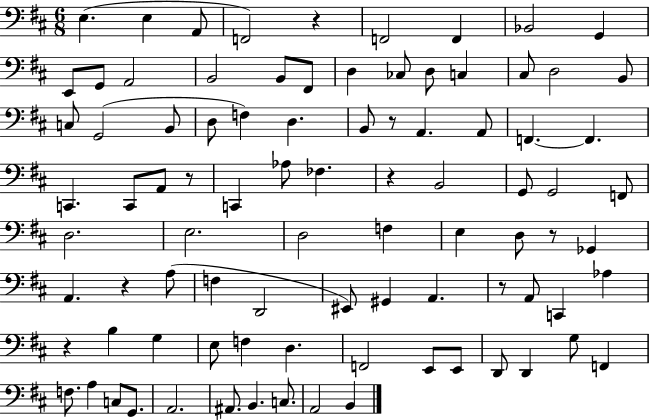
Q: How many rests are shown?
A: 8